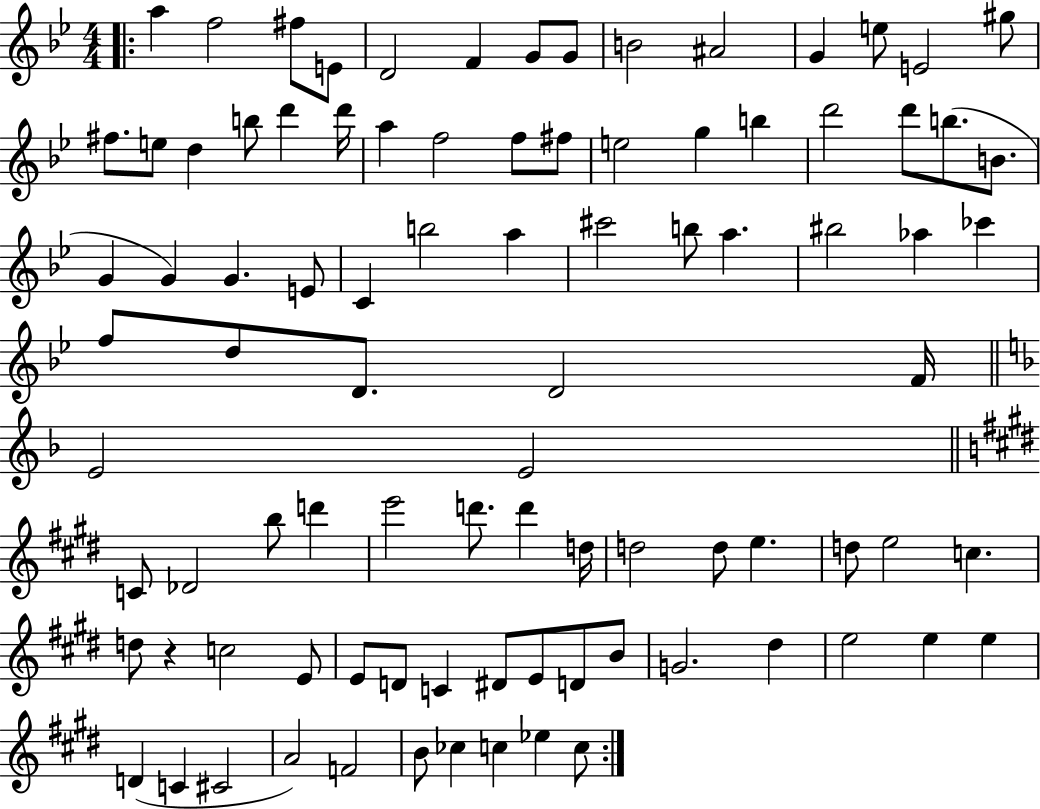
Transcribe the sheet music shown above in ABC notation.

X:1
T:
M:4/4
L:1/8
K:Bb
|: a2 f4 ^f =E | D4 F2 G G | =B4 ^A4 | G2 =e =E4 ^g |
^f3/2 =e d2 =b d'2 d'/2 | a2 f4 f ^f | =e4 g2 =b2 | d'4 d' (=b3/2 =B3/2 |
G2 G2) G3 =E | C2 =b4 a2 | ^c'4 =b a3 | ^b4 _a2 _c'2 |
f d D3/2 D4 F/2 ||
K:Dm
E4 E4 ||
K:E
=C _D4 b =d'2 | e'4 =d'3/2 =d'2 =d/2 | =d4 =d e3 | =d e4 =c3 |
=d z2 =c4 E | E =D =C2 ^D E =D B | =G6 d2 | e4 e2 e2 |
(=D2 =C2 ^C4 | A4) =F4 | B _c2 =c2 _e2 =c :|